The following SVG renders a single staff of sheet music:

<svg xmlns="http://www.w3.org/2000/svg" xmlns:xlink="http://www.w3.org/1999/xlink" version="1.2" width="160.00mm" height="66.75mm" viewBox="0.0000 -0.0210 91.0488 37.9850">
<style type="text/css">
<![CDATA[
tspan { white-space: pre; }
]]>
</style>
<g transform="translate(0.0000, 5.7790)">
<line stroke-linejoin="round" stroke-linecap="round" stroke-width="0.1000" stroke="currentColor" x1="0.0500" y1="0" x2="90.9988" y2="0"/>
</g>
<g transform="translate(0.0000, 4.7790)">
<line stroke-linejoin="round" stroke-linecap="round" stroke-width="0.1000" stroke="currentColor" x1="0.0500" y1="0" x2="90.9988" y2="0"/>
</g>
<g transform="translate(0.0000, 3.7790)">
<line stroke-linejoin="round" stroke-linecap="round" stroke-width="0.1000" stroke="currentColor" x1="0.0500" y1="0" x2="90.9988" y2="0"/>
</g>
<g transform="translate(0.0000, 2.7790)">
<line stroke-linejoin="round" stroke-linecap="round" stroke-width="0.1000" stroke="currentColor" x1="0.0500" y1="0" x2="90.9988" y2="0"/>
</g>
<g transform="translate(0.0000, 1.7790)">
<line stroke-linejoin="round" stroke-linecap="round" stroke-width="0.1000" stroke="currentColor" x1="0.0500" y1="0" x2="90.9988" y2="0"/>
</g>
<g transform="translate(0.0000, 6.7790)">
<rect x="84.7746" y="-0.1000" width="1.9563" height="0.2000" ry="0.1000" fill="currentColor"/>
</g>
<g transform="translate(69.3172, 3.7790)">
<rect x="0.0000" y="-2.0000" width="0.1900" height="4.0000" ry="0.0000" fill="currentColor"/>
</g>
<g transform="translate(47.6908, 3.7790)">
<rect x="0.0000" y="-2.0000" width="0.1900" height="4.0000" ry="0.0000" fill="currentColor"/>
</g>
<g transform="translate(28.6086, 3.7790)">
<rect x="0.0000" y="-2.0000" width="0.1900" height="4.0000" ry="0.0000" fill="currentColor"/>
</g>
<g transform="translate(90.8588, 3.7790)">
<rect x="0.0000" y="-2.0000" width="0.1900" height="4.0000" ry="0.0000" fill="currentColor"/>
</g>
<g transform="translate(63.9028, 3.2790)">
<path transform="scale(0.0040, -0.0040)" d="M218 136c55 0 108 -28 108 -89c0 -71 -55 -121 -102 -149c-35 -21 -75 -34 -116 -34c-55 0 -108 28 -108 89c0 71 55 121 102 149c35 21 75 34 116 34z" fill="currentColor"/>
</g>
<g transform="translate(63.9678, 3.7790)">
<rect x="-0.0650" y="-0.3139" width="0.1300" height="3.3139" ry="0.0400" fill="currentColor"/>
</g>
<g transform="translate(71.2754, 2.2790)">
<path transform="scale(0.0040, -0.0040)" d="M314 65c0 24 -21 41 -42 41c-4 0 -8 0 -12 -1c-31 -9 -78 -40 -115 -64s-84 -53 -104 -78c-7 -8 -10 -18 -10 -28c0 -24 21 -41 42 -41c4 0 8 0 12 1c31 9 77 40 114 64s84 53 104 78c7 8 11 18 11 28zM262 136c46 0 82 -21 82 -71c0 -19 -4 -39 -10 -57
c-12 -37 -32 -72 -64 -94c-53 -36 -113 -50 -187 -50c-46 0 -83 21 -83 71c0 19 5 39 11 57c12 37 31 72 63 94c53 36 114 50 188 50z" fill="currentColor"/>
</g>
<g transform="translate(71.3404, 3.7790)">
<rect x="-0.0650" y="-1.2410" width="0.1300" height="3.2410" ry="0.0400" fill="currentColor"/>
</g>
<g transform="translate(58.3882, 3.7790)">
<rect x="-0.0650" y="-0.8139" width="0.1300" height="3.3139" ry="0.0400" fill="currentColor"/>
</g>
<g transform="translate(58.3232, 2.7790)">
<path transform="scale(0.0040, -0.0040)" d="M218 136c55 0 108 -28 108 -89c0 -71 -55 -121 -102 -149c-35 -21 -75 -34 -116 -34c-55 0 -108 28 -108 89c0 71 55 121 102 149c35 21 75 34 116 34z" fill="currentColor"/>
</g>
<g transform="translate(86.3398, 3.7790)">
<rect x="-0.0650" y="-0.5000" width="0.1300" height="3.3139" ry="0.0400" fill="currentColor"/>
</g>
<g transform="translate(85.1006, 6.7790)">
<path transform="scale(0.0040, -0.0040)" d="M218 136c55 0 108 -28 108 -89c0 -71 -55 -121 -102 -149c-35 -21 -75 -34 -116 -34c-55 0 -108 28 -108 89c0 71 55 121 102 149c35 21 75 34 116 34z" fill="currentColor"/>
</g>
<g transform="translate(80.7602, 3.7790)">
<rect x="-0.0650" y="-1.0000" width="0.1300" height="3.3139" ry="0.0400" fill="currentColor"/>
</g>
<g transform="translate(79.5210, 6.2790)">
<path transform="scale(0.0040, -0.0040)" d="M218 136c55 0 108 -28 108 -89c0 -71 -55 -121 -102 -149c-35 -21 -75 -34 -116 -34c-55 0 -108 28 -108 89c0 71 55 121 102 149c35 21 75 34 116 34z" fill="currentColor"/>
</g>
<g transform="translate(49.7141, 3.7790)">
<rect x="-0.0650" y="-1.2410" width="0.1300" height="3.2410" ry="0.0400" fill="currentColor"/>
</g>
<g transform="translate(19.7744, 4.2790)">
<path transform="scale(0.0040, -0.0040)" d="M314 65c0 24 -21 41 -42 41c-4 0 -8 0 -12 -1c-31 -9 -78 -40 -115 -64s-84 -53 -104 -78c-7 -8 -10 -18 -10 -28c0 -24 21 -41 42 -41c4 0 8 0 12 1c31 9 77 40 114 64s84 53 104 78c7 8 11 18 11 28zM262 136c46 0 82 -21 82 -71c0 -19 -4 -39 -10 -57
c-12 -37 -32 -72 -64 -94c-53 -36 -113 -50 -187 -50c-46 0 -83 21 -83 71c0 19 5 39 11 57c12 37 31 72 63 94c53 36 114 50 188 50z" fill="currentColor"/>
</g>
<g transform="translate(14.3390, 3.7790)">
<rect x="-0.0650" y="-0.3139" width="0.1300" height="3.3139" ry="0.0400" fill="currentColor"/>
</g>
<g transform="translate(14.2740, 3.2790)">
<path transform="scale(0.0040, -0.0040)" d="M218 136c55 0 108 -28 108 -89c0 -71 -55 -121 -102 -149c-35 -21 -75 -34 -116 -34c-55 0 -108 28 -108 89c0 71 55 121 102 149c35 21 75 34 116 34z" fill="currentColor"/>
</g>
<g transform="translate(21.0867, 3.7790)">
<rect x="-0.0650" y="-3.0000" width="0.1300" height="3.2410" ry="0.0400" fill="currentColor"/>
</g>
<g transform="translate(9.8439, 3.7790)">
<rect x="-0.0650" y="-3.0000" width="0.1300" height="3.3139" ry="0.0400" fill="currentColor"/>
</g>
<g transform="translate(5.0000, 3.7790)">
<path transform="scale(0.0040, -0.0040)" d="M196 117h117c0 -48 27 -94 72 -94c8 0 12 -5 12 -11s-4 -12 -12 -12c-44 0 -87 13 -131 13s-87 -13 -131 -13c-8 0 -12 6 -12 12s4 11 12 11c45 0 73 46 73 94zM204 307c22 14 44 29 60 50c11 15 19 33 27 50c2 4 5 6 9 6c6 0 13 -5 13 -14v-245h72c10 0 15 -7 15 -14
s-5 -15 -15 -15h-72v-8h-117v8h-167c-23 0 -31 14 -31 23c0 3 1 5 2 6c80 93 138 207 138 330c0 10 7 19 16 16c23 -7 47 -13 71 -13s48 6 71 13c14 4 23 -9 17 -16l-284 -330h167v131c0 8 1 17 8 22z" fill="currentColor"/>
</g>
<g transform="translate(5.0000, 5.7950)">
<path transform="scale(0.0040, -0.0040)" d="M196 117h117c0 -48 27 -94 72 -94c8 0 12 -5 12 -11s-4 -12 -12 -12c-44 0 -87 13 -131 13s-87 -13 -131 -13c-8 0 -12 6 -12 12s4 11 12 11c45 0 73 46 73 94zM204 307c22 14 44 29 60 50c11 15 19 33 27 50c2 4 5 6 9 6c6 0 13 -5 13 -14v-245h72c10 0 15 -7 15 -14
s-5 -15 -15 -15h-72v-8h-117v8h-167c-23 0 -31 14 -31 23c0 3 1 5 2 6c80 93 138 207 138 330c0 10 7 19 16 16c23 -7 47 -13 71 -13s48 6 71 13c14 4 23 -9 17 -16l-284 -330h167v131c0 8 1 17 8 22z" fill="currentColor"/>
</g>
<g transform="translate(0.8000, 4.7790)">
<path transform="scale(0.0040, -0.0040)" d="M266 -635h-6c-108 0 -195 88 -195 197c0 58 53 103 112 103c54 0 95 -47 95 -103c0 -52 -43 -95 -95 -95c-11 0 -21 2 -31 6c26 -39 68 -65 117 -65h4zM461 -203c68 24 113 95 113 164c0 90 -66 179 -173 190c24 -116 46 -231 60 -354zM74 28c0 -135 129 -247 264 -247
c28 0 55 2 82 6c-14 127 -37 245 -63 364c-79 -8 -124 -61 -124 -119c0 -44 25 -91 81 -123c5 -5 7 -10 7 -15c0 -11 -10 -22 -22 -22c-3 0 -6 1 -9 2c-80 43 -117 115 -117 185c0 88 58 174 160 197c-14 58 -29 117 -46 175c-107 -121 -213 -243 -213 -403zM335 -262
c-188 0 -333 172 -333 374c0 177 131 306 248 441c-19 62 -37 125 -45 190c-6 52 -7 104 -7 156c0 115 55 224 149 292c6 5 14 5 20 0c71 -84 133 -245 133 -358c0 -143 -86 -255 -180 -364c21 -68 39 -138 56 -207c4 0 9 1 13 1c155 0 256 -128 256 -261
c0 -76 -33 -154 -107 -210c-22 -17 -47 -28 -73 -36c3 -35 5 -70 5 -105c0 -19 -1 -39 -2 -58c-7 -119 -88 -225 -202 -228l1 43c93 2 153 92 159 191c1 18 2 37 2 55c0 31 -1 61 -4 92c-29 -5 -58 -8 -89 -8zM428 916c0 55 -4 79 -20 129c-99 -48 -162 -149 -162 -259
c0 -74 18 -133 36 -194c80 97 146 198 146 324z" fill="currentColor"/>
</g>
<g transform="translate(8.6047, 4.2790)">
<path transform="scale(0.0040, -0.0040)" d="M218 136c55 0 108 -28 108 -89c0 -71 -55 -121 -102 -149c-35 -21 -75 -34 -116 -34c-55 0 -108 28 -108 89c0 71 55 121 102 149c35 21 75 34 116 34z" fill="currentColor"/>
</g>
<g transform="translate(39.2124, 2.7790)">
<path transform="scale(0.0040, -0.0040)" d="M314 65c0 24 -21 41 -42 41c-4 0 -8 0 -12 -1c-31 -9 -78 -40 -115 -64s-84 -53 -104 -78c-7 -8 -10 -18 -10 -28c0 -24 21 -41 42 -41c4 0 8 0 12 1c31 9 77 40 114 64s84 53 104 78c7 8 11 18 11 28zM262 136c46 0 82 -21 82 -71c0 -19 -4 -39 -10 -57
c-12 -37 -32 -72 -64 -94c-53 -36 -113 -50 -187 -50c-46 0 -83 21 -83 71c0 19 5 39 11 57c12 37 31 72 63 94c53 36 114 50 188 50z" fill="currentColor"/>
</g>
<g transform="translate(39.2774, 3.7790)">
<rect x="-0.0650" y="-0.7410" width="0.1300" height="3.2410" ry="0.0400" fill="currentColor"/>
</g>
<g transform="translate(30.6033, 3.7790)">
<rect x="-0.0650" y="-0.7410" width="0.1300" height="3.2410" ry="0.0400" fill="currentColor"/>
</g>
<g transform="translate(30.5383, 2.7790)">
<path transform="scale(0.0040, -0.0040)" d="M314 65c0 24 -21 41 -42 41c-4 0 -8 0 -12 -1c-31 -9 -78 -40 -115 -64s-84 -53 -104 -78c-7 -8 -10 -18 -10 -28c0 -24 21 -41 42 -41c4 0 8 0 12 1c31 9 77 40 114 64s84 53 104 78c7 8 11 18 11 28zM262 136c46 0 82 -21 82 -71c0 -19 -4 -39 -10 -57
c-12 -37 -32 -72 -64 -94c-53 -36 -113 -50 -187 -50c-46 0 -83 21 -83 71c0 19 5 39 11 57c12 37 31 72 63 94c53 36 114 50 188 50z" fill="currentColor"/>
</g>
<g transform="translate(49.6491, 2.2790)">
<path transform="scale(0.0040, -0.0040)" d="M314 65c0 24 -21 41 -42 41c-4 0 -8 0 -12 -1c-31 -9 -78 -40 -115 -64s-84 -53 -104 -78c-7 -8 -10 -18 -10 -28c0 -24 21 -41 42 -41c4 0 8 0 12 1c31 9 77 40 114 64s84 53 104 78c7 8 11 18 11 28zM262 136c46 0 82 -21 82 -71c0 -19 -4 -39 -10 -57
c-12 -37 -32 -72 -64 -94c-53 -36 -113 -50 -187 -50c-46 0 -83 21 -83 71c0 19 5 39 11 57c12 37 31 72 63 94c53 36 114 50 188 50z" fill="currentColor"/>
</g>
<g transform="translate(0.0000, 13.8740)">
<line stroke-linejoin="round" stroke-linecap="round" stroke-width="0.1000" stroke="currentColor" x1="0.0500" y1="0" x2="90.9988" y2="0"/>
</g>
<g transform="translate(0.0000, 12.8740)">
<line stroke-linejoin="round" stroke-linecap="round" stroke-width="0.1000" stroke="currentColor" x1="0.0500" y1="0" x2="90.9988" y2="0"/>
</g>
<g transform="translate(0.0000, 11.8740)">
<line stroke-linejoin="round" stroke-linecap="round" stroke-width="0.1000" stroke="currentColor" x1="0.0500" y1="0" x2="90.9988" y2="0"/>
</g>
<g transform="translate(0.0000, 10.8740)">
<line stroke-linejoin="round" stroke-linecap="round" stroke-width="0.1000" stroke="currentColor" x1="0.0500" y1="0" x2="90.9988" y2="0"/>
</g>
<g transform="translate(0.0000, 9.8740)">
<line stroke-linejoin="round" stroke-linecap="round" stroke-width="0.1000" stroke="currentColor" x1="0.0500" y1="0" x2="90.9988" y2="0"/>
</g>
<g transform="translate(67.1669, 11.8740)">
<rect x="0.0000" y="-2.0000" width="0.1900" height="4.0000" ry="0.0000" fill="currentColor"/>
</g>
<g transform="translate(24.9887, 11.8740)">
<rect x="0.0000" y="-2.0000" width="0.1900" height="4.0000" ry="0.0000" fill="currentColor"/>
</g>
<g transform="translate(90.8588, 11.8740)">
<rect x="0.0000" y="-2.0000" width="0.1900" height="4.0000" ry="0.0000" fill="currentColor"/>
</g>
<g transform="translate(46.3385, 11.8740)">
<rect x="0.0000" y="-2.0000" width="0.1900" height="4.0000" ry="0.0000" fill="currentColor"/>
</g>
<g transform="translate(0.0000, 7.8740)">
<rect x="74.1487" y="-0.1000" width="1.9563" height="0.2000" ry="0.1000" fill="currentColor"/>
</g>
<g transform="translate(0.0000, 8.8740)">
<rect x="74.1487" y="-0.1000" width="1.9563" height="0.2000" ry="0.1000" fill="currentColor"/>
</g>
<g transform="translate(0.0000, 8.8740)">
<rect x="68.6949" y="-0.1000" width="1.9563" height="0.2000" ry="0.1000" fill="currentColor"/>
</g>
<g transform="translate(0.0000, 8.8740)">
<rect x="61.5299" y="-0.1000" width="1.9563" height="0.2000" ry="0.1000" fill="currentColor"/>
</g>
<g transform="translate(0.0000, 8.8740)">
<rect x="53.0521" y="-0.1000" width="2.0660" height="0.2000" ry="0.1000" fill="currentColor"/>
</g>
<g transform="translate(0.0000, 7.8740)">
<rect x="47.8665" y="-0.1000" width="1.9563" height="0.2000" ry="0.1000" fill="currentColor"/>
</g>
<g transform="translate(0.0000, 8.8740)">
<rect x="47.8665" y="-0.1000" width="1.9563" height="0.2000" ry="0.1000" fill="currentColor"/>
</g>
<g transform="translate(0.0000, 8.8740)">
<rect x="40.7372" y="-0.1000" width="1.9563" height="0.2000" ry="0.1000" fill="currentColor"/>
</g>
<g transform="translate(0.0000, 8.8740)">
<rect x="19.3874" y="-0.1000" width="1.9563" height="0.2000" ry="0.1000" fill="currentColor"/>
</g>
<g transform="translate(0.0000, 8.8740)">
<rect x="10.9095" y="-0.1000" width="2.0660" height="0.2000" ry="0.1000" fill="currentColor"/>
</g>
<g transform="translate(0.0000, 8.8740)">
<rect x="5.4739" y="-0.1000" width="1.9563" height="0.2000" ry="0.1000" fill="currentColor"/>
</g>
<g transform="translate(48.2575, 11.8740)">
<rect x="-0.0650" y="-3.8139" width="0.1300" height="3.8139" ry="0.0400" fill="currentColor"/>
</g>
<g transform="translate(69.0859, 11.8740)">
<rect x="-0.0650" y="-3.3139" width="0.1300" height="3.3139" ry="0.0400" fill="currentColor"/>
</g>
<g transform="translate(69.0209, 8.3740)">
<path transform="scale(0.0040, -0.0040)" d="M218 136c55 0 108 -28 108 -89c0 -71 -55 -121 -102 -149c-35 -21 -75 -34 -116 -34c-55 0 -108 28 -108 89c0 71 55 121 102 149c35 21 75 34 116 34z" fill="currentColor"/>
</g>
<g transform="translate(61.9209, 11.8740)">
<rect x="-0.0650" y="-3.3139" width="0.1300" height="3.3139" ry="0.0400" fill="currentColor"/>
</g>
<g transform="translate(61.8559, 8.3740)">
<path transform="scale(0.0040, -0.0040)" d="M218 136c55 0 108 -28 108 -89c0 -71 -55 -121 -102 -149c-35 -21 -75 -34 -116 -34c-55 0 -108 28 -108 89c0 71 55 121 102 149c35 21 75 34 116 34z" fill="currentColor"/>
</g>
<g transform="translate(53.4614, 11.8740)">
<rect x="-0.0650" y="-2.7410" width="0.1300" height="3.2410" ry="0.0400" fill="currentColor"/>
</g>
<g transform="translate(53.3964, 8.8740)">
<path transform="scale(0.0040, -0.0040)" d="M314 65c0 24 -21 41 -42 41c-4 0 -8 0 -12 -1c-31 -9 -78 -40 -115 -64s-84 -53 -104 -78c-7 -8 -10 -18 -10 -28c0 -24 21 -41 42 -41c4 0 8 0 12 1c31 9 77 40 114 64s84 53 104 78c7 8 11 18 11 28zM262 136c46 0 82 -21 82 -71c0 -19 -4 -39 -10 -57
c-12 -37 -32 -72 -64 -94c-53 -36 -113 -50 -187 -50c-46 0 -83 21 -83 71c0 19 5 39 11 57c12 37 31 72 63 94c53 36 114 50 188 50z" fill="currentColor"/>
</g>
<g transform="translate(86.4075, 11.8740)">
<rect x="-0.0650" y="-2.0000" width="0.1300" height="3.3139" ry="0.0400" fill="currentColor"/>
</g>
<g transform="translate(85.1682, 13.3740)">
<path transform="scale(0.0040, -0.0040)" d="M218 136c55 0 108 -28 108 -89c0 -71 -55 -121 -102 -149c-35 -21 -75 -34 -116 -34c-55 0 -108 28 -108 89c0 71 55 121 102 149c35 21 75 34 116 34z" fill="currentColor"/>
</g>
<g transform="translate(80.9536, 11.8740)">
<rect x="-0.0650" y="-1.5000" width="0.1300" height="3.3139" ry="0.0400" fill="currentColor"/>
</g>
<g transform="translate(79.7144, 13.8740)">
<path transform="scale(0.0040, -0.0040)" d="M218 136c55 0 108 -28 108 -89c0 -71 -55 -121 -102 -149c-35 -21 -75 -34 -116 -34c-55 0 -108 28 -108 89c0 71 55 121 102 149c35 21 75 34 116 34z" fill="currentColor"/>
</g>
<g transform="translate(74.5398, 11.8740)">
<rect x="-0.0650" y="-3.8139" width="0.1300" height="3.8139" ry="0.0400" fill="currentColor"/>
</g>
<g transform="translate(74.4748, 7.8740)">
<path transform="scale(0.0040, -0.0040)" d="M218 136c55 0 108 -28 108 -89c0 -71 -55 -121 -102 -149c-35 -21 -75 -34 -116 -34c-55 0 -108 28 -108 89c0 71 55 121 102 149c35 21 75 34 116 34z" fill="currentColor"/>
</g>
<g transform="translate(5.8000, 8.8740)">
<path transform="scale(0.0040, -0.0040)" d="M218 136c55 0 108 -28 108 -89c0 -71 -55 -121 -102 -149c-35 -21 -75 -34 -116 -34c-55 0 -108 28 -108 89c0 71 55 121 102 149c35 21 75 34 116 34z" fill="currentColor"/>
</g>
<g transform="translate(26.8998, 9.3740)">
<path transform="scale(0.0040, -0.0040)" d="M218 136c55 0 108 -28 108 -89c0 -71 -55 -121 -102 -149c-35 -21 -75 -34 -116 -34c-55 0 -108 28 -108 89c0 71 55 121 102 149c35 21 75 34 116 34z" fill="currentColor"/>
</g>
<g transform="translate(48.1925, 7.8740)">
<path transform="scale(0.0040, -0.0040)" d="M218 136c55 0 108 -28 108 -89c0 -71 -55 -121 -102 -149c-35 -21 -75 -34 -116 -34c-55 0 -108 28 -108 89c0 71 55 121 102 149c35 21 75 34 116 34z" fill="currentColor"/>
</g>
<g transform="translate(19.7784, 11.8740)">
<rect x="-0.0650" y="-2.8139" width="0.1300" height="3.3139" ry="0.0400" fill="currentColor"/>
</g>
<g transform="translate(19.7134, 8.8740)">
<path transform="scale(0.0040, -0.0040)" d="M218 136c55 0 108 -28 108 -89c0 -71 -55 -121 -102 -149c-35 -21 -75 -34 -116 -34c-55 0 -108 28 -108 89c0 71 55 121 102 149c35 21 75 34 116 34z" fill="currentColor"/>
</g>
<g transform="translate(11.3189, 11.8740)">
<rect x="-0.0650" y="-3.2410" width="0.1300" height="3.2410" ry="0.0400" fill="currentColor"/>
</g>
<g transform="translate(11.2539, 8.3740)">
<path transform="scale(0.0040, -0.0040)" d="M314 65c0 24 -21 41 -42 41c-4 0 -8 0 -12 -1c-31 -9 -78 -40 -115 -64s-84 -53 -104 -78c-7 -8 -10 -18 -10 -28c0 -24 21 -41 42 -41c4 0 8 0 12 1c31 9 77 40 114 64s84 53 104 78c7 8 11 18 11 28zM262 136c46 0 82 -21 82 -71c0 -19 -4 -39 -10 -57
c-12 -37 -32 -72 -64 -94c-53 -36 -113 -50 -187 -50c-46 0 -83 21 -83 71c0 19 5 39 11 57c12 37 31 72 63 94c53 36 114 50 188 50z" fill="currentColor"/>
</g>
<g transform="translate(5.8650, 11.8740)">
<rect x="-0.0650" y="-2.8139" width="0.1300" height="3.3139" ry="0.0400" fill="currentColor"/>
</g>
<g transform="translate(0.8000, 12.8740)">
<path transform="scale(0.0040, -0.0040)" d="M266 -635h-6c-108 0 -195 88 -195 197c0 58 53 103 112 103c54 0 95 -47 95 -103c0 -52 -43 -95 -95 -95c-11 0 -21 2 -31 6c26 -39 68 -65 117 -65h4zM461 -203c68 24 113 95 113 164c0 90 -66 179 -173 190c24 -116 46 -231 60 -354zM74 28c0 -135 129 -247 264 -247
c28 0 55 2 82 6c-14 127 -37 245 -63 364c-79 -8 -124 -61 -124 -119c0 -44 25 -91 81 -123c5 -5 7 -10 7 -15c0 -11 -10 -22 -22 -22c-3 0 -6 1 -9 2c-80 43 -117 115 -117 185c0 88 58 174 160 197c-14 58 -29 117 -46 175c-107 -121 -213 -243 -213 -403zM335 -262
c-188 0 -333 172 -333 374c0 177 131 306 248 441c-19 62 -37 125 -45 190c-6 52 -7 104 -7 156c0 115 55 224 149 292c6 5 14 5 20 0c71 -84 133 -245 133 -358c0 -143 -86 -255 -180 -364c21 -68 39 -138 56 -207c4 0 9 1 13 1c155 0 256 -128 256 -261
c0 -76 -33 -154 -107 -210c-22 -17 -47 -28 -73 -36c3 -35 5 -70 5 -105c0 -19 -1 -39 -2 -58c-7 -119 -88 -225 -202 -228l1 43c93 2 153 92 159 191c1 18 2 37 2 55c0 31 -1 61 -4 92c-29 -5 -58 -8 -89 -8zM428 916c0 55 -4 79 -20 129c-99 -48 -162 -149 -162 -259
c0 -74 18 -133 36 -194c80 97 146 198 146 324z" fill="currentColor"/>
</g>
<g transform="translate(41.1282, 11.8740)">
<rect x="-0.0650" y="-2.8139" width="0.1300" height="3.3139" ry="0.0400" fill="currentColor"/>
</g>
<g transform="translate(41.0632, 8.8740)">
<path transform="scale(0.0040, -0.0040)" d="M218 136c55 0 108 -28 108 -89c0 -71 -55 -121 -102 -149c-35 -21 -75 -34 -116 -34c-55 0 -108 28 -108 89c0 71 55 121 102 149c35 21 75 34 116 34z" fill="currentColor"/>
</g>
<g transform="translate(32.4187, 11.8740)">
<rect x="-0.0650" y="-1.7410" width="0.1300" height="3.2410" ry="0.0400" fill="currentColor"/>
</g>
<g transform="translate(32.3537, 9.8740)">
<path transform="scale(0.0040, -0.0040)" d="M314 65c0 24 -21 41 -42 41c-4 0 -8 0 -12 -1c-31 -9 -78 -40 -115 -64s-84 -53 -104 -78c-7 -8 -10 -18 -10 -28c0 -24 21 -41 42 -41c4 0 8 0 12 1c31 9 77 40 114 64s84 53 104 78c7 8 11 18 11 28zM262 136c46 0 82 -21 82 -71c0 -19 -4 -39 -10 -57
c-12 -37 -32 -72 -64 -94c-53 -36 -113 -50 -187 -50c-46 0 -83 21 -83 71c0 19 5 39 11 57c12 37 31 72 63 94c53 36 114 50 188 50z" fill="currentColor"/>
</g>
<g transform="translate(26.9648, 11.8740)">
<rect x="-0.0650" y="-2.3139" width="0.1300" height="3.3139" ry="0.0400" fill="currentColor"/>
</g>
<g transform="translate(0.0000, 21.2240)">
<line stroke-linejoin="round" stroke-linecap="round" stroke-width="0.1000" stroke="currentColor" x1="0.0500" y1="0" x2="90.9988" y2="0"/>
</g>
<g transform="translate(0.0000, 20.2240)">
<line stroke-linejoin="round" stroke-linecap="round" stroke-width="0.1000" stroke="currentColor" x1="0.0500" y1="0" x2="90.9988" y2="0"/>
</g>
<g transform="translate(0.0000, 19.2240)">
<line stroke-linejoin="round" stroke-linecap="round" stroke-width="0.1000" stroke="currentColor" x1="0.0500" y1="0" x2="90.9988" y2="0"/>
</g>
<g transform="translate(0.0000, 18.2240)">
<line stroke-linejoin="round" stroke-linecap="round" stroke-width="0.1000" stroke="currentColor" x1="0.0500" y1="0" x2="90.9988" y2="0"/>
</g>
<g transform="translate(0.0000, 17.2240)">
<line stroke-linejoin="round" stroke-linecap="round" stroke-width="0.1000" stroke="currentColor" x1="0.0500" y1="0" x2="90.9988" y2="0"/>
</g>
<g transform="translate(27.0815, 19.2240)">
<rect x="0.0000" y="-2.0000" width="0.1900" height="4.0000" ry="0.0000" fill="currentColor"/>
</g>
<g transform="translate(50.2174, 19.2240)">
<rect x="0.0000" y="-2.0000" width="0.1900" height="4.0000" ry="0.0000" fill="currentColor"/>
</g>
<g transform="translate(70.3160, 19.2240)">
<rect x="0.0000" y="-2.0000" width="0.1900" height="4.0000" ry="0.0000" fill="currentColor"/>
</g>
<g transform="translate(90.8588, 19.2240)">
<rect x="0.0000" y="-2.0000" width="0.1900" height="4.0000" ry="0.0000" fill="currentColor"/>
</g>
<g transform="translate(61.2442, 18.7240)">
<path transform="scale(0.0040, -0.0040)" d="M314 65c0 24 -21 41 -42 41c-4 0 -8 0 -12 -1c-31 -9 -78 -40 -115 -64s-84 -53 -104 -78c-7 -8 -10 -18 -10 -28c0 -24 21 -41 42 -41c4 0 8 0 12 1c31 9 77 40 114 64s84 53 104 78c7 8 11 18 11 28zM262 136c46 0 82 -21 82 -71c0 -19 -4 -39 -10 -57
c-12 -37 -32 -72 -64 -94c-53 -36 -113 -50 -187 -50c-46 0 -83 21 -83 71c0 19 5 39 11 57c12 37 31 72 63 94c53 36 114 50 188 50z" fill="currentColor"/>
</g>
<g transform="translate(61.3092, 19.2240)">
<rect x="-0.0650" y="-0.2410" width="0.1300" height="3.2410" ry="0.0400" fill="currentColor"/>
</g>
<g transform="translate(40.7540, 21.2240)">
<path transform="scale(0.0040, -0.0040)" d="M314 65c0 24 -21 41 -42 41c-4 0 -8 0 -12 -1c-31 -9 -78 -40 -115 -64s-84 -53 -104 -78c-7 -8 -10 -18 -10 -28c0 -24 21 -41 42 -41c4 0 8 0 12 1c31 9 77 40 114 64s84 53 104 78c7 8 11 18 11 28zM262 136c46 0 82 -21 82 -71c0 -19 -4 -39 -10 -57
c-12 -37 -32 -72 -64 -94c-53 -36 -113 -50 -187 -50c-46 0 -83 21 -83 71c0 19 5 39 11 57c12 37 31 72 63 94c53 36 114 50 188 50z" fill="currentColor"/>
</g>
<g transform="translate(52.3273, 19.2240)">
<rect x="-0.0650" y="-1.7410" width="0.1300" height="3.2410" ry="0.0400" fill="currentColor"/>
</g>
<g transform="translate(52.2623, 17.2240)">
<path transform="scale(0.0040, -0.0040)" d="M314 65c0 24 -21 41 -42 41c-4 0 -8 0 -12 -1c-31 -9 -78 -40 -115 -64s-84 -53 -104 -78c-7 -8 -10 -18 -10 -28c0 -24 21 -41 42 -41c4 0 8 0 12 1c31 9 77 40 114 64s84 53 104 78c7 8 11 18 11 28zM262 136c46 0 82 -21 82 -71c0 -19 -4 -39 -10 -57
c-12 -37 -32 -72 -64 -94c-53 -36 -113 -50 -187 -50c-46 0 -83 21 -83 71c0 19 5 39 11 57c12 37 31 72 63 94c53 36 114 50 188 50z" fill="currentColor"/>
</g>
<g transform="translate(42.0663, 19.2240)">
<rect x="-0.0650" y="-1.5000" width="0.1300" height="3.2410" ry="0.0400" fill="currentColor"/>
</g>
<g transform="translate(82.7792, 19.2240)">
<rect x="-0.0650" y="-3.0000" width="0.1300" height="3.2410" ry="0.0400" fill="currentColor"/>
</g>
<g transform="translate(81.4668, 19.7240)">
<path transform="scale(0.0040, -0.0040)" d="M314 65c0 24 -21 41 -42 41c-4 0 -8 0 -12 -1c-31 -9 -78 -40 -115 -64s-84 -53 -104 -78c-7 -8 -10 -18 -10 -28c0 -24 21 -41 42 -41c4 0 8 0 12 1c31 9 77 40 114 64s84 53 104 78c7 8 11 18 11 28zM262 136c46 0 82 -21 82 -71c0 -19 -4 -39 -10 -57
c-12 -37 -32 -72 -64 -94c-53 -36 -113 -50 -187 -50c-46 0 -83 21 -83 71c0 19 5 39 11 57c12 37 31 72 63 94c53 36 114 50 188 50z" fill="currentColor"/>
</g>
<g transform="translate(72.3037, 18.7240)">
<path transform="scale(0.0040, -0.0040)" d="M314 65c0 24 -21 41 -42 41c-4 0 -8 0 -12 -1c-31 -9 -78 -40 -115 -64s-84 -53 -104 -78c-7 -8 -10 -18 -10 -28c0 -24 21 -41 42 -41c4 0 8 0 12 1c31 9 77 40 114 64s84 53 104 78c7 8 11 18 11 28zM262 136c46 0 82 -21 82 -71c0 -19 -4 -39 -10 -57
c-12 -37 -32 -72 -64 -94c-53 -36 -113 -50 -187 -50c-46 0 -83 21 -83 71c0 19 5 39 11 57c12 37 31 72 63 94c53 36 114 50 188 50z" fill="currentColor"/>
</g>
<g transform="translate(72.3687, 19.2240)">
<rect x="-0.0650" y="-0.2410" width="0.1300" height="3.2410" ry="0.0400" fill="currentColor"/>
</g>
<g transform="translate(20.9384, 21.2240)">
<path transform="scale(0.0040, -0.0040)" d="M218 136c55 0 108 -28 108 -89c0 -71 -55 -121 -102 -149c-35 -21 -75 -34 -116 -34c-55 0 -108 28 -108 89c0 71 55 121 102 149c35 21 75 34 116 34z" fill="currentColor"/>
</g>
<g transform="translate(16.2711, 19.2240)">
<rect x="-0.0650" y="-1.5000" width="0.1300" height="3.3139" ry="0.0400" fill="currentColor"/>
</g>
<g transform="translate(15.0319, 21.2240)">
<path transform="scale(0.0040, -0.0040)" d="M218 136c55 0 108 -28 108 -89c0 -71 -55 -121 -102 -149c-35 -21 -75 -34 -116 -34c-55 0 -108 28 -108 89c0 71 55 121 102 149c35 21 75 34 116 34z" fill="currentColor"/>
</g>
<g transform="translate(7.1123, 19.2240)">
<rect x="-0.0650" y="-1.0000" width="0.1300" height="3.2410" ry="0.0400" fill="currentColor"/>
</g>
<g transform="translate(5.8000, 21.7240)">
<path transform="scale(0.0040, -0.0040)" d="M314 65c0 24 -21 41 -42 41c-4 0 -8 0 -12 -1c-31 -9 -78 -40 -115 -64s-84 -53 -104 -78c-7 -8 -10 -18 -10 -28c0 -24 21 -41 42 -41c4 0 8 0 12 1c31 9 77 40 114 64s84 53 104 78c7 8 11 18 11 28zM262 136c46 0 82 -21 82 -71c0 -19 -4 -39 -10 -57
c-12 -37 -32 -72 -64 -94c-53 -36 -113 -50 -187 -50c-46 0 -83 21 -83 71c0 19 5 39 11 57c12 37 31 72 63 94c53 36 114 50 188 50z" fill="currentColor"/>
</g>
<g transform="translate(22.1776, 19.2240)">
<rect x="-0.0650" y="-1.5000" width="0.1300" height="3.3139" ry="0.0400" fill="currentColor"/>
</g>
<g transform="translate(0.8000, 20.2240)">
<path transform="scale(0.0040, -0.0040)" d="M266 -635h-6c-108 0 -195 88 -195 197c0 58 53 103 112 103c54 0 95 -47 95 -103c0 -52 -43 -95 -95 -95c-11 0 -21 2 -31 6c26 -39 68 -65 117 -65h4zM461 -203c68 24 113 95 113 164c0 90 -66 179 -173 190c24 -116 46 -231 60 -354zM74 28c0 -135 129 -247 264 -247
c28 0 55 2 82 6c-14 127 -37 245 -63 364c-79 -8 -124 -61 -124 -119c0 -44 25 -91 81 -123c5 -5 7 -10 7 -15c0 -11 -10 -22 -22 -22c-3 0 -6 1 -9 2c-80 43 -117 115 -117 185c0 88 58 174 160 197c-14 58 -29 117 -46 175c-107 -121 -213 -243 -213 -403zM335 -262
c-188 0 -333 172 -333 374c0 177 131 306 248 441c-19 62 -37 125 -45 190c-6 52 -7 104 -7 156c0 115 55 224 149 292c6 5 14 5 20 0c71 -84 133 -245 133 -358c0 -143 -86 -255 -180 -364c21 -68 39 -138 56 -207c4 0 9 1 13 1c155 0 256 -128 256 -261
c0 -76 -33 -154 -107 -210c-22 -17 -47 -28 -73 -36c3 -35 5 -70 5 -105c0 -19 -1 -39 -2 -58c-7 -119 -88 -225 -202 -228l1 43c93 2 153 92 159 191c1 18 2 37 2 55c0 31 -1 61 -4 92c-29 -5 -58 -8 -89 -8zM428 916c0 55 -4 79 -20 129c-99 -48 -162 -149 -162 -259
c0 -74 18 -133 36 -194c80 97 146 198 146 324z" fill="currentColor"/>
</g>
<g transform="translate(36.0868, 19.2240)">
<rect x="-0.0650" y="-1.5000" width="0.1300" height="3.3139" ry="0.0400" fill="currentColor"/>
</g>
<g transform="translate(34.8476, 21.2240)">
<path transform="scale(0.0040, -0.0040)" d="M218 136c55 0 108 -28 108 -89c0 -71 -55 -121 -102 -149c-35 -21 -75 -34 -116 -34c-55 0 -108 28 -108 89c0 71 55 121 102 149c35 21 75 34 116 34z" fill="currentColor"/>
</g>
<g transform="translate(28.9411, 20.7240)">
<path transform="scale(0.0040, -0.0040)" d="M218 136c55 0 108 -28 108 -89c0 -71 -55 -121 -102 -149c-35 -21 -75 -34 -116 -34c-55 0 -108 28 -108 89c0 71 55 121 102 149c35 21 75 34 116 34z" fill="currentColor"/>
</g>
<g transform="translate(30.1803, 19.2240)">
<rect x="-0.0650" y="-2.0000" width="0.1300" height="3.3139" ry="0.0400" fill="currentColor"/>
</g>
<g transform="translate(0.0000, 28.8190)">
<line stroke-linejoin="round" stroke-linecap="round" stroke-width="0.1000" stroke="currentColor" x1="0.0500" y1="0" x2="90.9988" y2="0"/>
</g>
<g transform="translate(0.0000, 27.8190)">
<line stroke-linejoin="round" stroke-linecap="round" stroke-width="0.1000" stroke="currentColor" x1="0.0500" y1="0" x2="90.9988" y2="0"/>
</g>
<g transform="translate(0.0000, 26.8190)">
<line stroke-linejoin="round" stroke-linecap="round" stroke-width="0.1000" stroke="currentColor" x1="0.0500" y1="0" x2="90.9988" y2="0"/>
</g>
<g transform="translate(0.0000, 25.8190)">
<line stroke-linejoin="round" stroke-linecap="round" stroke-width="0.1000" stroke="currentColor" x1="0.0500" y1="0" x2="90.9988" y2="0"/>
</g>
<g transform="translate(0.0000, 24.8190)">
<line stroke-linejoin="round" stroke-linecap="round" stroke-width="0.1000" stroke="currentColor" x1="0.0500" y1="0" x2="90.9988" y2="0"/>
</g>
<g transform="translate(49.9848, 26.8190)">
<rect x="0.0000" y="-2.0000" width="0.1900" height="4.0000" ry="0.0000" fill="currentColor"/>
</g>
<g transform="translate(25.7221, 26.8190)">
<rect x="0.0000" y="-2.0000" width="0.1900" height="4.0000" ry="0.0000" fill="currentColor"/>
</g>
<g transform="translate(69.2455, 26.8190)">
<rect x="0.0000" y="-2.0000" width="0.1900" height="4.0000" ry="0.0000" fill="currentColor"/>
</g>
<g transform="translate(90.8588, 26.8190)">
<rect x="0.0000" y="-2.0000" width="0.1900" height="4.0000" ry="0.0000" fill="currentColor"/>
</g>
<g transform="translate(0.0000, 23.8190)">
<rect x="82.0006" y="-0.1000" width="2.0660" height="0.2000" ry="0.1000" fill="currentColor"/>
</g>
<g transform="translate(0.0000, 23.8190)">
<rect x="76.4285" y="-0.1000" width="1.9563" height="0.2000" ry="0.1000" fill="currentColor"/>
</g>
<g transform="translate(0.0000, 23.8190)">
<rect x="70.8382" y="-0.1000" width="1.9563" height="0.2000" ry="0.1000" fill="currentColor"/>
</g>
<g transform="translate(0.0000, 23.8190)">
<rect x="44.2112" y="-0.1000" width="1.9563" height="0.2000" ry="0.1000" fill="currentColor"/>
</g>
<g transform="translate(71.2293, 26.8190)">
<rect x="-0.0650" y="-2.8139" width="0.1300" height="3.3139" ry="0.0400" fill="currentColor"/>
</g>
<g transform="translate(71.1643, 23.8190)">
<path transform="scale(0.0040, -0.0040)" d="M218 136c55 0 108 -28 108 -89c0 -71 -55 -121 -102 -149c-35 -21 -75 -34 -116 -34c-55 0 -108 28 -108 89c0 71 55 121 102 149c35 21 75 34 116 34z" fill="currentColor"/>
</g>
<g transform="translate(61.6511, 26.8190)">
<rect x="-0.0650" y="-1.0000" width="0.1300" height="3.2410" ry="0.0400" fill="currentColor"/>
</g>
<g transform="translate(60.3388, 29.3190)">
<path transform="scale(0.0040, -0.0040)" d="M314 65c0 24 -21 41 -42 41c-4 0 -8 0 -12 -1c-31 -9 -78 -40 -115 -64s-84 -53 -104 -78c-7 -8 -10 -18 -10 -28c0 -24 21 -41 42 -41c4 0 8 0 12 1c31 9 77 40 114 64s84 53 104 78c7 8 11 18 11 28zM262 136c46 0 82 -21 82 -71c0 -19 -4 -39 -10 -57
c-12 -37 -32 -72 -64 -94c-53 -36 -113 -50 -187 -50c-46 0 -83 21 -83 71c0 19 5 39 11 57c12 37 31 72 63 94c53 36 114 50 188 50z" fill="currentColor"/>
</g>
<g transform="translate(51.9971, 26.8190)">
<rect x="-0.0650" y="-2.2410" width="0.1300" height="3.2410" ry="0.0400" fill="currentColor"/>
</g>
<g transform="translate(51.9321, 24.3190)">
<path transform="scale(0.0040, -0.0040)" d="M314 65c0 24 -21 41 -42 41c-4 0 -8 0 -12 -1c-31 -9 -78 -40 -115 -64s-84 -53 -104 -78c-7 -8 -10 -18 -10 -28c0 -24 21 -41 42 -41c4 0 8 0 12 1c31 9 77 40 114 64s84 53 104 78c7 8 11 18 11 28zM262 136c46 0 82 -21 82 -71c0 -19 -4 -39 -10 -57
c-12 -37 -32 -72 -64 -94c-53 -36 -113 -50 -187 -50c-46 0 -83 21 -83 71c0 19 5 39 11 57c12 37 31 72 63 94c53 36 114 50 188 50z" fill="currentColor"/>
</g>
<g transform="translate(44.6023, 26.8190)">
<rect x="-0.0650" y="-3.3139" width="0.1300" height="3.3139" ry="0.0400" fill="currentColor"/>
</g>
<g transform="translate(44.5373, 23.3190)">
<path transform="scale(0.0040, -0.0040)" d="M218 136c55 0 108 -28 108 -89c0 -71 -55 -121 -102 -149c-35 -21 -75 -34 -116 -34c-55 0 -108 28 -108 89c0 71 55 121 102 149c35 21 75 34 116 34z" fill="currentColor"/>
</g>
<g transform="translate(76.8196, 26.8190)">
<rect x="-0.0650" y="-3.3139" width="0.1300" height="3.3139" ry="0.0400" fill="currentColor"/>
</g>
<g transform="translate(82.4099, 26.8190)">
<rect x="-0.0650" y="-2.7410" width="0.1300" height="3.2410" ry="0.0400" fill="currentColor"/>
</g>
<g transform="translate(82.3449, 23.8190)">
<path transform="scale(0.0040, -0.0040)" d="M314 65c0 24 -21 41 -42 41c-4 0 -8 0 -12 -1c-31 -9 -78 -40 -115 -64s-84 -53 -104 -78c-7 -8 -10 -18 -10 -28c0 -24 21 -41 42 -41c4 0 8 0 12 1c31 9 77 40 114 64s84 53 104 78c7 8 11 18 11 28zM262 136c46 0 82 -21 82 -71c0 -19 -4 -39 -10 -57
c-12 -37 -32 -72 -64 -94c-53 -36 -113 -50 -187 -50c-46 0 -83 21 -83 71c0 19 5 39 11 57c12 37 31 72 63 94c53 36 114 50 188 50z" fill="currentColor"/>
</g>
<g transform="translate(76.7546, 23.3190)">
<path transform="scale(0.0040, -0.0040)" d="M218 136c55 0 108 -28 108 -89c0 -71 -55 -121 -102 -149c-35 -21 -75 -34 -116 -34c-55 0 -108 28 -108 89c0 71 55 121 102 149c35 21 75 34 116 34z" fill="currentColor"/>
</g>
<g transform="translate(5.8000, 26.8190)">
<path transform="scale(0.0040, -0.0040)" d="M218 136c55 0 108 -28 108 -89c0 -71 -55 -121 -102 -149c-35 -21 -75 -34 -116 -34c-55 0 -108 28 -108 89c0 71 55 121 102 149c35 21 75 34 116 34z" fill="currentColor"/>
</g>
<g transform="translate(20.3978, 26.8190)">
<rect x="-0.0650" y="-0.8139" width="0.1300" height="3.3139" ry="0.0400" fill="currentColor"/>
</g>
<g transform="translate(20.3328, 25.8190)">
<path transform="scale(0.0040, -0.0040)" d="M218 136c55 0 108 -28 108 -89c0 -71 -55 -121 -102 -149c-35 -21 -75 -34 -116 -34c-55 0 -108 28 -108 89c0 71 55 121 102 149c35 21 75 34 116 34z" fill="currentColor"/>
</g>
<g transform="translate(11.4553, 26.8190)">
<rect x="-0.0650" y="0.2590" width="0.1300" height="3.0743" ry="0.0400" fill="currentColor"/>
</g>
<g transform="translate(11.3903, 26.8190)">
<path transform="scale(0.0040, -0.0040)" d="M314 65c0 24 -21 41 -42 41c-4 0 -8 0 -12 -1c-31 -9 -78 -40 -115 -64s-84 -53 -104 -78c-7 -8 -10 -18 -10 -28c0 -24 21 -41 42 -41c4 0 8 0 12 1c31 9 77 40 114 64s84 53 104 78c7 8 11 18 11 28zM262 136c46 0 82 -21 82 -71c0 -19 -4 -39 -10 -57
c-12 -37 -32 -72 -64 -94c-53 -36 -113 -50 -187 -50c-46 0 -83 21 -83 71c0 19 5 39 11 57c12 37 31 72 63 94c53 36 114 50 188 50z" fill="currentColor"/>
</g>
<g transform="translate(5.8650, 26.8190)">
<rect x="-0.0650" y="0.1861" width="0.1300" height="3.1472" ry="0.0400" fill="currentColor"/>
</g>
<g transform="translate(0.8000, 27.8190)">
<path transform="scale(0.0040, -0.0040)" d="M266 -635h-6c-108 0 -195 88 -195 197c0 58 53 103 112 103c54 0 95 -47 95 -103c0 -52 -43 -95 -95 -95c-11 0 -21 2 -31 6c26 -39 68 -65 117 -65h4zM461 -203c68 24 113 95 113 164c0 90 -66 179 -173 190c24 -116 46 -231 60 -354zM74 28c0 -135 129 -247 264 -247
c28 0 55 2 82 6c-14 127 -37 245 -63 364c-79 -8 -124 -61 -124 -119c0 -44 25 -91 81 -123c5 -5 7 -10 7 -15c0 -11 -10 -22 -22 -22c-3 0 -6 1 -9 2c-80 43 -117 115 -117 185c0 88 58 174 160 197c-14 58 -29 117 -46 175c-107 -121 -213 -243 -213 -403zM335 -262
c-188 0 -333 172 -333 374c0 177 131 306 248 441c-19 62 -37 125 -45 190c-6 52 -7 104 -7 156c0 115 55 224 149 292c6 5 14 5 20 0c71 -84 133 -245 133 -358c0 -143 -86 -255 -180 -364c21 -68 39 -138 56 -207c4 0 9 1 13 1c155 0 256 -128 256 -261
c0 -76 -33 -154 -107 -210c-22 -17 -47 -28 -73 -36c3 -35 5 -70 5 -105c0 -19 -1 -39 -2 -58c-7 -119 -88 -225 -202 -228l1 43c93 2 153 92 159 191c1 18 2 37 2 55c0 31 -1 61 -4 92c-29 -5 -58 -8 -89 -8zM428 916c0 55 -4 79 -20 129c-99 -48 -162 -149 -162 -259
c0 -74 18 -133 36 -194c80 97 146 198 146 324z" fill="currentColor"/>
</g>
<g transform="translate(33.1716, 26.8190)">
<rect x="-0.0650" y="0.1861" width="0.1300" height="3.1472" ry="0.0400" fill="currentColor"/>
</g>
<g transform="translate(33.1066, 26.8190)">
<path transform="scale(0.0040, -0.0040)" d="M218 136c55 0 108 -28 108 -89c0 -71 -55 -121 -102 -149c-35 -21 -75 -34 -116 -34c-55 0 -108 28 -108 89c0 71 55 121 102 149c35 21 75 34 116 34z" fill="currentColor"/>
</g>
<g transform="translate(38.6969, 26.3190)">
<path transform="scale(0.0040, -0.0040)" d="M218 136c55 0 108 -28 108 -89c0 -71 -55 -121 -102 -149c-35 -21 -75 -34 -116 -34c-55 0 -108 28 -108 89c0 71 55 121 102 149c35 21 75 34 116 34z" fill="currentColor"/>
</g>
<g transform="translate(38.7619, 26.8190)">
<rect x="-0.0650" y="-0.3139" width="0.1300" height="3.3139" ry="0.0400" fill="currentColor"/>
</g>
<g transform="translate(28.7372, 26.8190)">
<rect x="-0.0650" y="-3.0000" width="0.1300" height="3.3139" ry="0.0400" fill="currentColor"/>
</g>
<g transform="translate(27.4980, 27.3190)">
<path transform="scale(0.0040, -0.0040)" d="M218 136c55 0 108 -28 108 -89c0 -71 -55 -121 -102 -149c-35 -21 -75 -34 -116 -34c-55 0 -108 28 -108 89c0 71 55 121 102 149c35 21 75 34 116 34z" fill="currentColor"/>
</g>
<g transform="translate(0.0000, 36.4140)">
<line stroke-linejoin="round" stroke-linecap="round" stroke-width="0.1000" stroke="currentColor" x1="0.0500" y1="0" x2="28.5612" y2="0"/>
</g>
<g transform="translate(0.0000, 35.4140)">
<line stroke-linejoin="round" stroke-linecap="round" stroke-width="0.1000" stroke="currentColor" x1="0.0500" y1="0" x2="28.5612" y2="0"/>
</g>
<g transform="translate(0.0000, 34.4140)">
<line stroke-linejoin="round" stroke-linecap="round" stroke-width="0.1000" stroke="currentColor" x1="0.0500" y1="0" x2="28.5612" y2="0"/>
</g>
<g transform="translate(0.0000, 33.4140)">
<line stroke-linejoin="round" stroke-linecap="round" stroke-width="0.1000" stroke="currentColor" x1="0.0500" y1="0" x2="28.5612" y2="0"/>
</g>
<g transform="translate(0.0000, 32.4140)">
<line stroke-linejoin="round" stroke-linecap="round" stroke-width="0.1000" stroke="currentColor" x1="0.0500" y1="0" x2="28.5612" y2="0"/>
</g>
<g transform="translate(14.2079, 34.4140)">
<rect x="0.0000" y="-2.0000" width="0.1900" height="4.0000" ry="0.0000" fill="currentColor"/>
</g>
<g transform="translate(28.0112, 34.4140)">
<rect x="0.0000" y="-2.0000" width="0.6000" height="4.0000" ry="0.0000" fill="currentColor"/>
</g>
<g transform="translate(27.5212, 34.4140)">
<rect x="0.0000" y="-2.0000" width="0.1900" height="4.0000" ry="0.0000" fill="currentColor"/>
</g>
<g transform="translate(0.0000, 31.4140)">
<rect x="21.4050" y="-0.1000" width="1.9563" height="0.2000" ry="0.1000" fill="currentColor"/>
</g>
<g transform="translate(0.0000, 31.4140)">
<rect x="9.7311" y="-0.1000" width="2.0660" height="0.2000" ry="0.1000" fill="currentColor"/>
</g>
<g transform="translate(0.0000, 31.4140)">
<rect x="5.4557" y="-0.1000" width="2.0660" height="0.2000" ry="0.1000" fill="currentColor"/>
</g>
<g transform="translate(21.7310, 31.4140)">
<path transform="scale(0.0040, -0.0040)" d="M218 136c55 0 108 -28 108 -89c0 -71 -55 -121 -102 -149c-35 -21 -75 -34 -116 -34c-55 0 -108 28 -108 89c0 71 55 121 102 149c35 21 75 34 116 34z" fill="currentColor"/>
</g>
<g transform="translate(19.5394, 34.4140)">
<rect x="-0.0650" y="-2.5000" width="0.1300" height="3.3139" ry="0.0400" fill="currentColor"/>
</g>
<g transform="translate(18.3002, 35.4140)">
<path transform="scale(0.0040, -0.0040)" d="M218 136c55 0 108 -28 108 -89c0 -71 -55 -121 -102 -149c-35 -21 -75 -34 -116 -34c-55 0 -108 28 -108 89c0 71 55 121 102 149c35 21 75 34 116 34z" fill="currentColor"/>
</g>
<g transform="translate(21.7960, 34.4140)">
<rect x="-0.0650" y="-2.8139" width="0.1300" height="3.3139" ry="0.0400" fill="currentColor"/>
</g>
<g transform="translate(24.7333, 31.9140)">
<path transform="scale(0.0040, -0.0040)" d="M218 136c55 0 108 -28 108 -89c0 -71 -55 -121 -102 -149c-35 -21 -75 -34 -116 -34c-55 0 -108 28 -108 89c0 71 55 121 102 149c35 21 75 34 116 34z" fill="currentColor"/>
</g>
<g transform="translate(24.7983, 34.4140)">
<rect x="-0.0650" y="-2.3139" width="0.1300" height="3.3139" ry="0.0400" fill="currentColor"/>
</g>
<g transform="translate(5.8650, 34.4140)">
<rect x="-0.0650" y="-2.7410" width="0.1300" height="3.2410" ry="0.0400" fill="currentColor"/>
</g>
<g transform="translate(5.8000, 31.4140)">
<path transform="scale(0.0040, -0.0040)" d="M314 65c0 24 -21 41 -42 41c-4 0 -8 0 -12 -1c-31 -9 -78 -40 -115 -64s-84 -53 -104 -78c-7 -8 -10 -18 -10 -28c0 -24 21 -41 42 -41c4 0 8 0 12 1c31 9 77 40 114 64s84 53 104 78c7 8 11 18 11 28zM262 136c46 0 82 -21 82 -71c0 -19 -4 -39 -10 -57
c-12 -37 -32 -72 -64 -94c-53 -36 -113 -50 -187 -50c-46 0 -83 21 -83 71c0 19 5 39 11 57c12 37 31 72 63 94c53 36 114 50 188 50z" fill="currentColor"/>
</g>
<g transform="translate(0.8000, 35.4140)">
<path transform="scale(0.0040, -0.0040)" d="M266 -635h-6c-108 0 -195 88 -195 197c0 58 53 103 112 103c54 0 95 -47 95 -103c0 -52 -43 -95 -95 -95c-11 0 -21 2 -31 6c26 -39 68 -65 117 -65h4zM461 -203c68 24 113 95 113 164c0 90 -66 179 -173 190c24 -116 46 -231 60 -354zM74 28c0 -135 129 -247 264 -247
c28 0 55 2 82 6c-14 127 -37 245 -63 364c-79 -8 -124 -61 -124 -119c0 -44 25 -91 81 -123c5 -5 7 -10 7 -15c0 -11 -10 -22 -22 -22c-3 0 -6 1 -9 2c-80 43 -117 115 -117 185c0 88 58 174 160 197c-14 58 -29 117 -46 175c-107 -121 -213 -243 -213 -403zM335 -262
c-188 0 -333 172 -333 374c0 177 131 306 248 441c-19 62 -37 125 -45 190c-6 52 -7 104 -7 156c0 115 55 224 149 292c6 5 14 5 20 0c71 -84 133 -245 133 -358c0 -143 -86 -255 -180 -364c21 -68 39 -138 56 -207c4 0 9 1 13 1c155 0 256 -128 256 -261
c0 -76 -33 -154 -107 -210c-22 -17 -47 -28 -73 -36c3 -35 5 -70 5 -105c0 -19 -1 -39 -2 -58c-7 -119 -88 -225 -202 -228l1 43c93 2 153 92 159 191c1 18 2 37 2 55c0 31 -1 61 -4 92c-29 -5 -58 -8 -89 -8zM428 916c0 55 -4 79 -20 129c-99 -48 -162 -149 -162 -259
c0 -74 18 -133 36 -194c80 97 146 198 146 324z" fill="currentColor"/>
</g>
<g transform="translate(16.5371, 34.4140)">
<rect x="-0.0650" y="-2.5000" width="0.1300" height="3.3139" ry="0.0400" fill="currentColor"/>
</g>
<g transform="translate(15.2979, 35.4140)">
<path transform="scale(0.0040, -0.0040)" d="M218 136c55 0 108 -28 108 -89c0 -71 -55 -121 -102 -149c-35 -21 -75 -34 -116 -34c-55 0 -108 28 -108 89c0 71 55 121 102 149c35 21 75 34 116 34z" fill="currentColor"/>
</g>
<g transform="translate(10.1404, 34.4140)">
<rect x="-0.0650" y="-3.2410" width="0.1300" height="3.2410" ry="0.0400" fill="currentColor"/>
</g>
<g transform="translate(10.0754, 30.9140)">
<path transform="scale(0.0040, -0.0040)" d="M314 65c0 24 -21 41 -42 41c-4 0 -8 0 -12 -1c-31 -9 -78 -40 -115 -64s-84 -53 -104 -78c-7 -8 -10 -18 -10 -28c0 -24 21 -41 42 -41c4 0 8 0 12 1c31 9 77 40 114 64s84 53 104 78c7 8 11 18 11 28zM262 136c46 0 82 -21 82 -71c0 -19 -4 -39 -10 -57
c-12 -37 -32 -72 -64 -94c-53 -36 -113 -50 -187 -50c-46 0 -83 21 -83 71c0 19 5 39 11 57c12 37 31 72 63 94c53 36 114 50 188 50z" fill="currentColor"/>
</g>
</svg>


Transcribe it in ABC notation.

X:1
T:
M:4/4
L:1/8
K:C
A2 c2 A4 | d4 d4 | e4 d2 c2 | e4 D2 C2 |
a2 b4 a2 | g2 f4 a2 | c'2 a4 b2 | b2 c'2 E2 F2 |
D4 E2 E2 | F2 E2 E4 | f4 c4 | c4 A4 |
B2 B4 d2 | A2 B2 c2 b2 | g4 D4 | a2 b2 a4 |
a4 b4 | G2 G2 a2 g2 |]